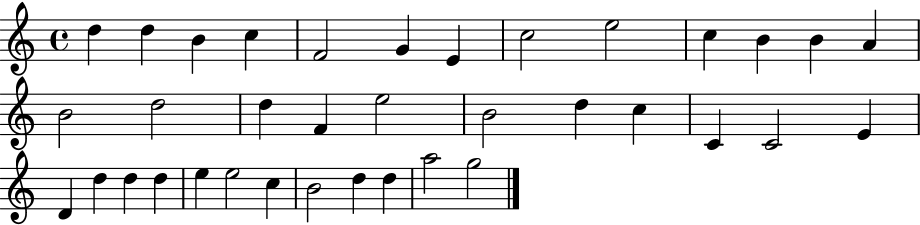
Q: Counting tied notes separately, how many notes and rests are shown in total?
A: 36